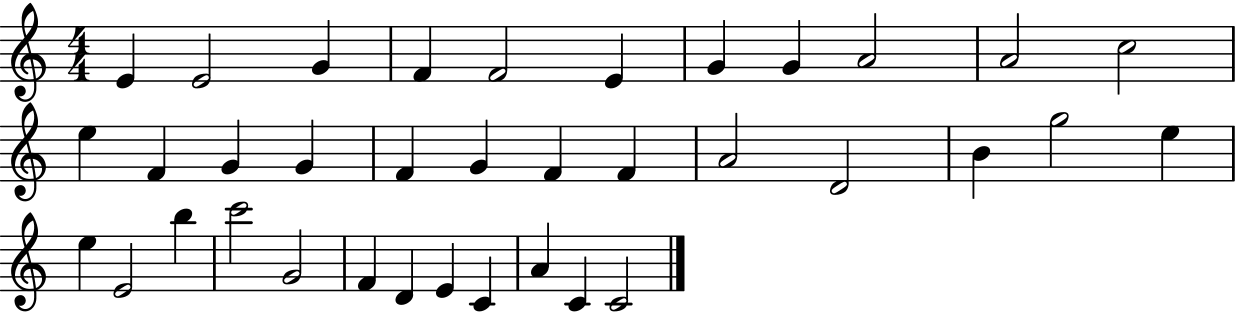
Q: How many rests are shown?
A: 0